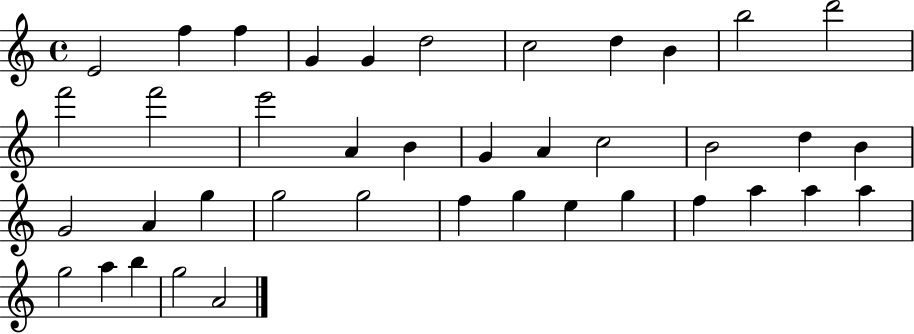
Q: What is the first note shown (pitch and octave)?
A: E4